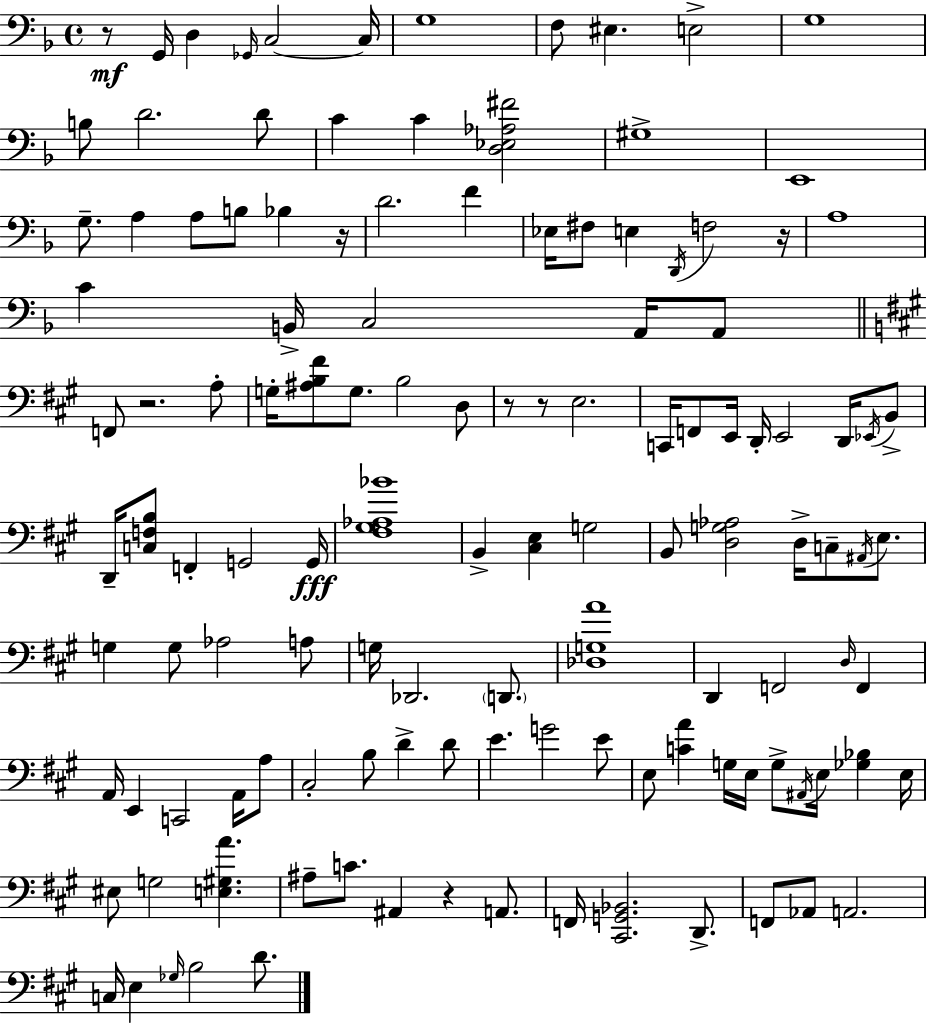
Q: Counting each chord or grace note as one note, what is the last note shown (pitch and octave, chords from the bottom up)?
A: D4